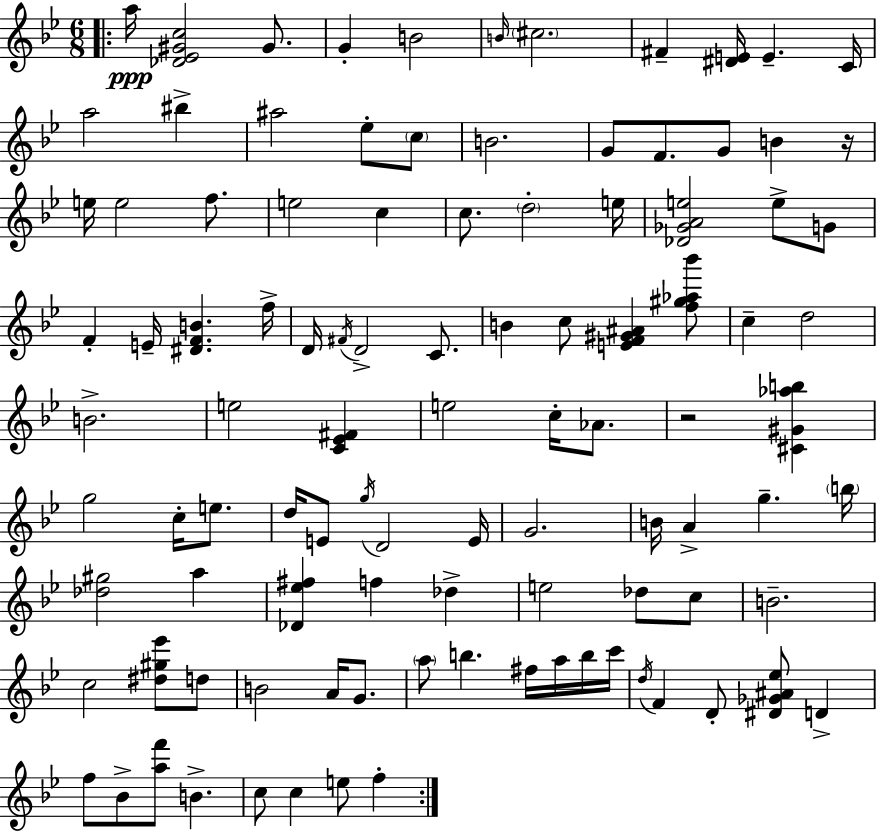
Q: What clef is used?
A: treble